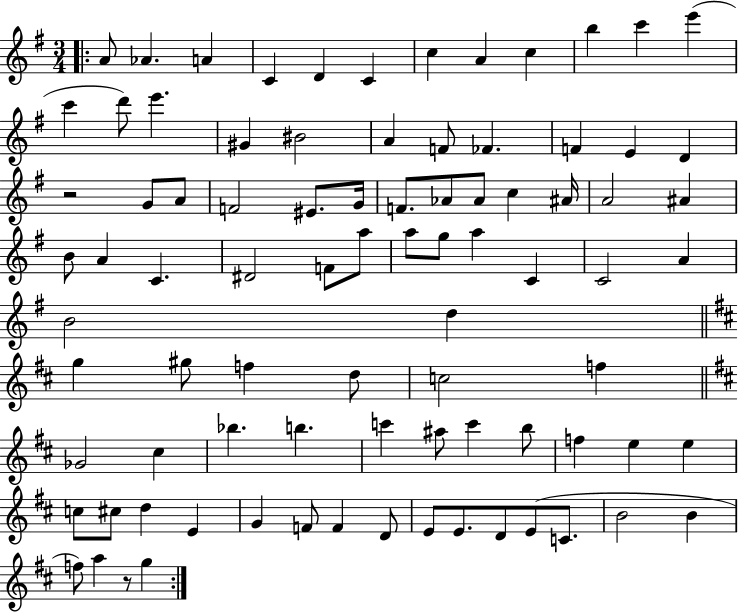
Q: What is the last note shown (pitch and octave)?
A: G5